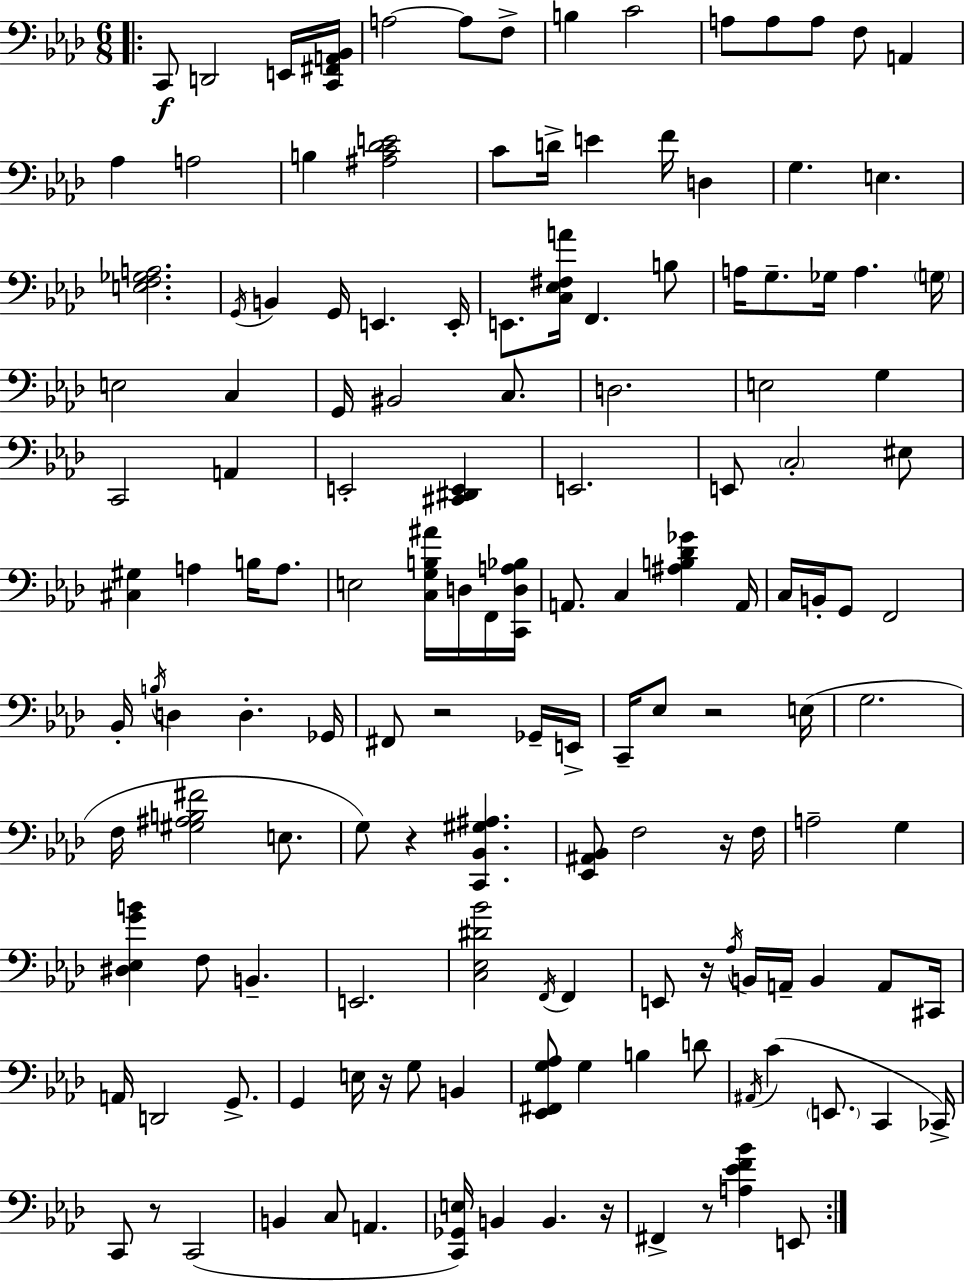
C2/e D2/h E2/s [C2,F#2,A2,Bb2]/s A3/h A3/e F3/e B3/q C4/h A3/e A3/e A3/e F3/e A2/q Ab3/q A3/h B3/q [A#3,C4,Db4,E4]/h C4/e D4/s E4/q F4/s D3/q G3/q. E3/q. [E3,F3,Gb3,A3]/h. {G2/s} B2/q G2/s E2/q. E2/s E2/e. [C3,Eb3,F#3,A4]/s F2/q. B3/e A3/s G3/e. Gb3/s A3/q. G3/s E3/h C3/q G2/s B#2/h C3/e. D3/h. E3/h G3/q C2/h A2/q E2/h [C#2,D#2,E2]/q E2/h. E2/e C3/h E#3/e [C#3,G#3]/q A3/q B3/s A3/e. E3/h [C3,G3,B3,A#4]/s D3/s F2/s [C2,D3,A3,Bb3]/s A2/e. C3/q [A#3,B3,Db4,Gb4]/q A2/s C3/s B2/s G2/e F2/h Bb2/s {B3/s} D3/q D3/q. Gb2/s F#2/e R/h Gb2/s E2/s C2/s Eb3/e R/h E3/s G3/h. F3/s [G#3,A#3,B3,F#4]/h E3/e. G3/e R/q [C2,Bb2,G#3,A#3]/q. [Eb2,A#2,Bb2]/e F3/h R/s F3/s A3/h G3/q [D#3,Eb3,G4,B4]/q F3/e B2/q. E2/h. [C3,Eb3,D#4,Bb4]/h {F2/s} F2/q E2/e R/s {Ab3/s} B2/s A2/s B2/q A2/e C#2/s A2/s D2/h G2/e. G2/q E3/s R/s G3/e B2/q [Eb2,F#2,G3,Ab3]/e G3/q B3/q D4/e {A#2/s} C4/q E2/e. C2/q Cb2/s C2/e R/e C2/h B2/q C3/e A2/q. [C2,Gb2,E3]/s B2/q B2/q. R/s F#2/q R/e [A3,Eb4,F4,Bb4]/q E2/e